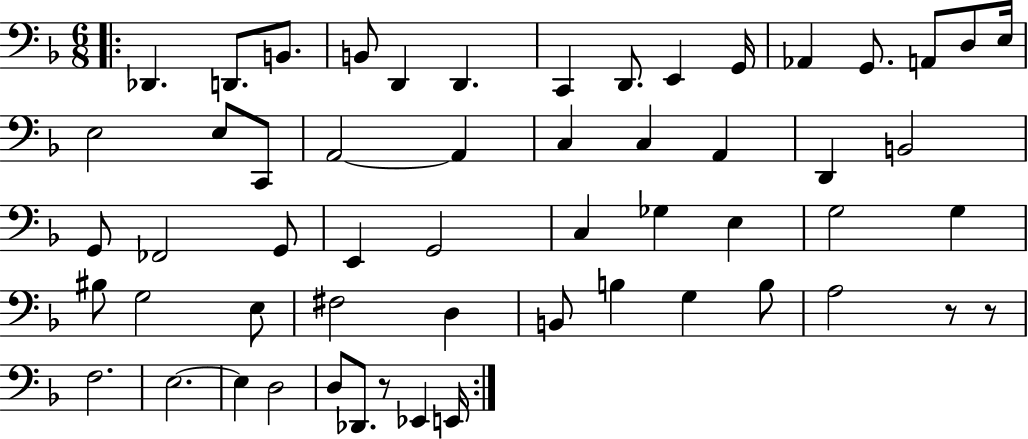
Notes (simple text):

Db2/q. D2/e. B2/e. B2/e D2/q D2/q. C2/q D2/e. E2/q G2/s Ab2/q G2/e. A2/e D3/e E3/s E3/h E3/e C2/e A2/h A2/q C3/q C3/q A2/q D2/q B2/h G2/e Fb2/h G2/e E2/q G2/h C3/q Gb3/q E3/q G3/h G3/q B#3/e G3/h E3/e F#3/h D3/q B2/e B3/q G3/q B3/e A3/h R/e R/e F3/h. E3/h. E3/q D3/h D3/e Db2/e. R/e Eb2/q E2/s